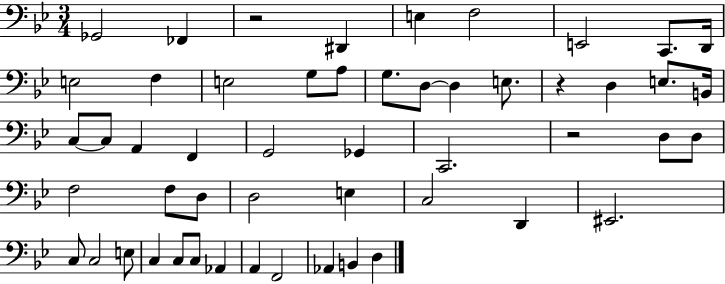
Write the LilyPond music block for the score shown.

{
  \clef bass
  \numericTimeSignature
  \time 3/4
  \key bes \major
  ges,2 fes,4 | r2 dis,4 | e4 f2 | e,2 c,8. d,16 | \break e2 f4 | e2 g8 a8 | g8. d8~ d4 e8. | r4 d4 e8. b,16 | \break c8~ c8 a,4 f,4 | g,2 ges,4 | c,2. | r2 d8 d8 | \break f2 f8 d8 | d2 e4 | c2 d,4 | eis,2. | \break c8 c2 e8 | c4 c8 c8 aes,4 | a,4 f,2 | aes,4 b,4 d4 | \break \bar "|."
}